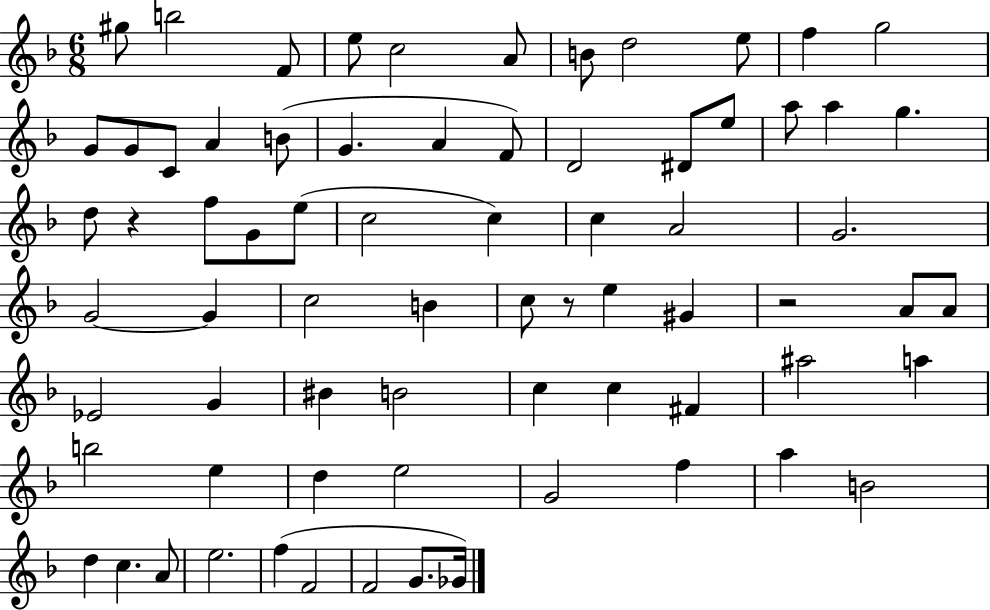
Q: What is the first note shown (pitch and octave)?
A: G#5